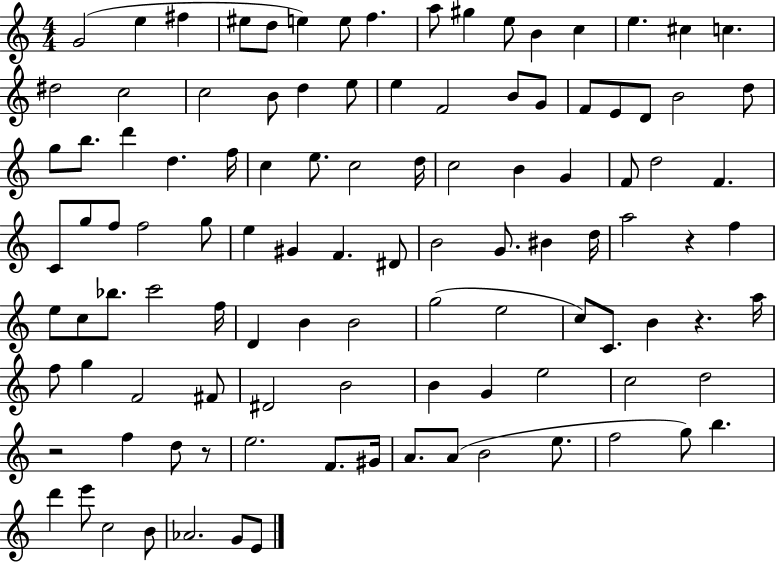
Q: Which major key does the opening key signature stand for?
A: C major